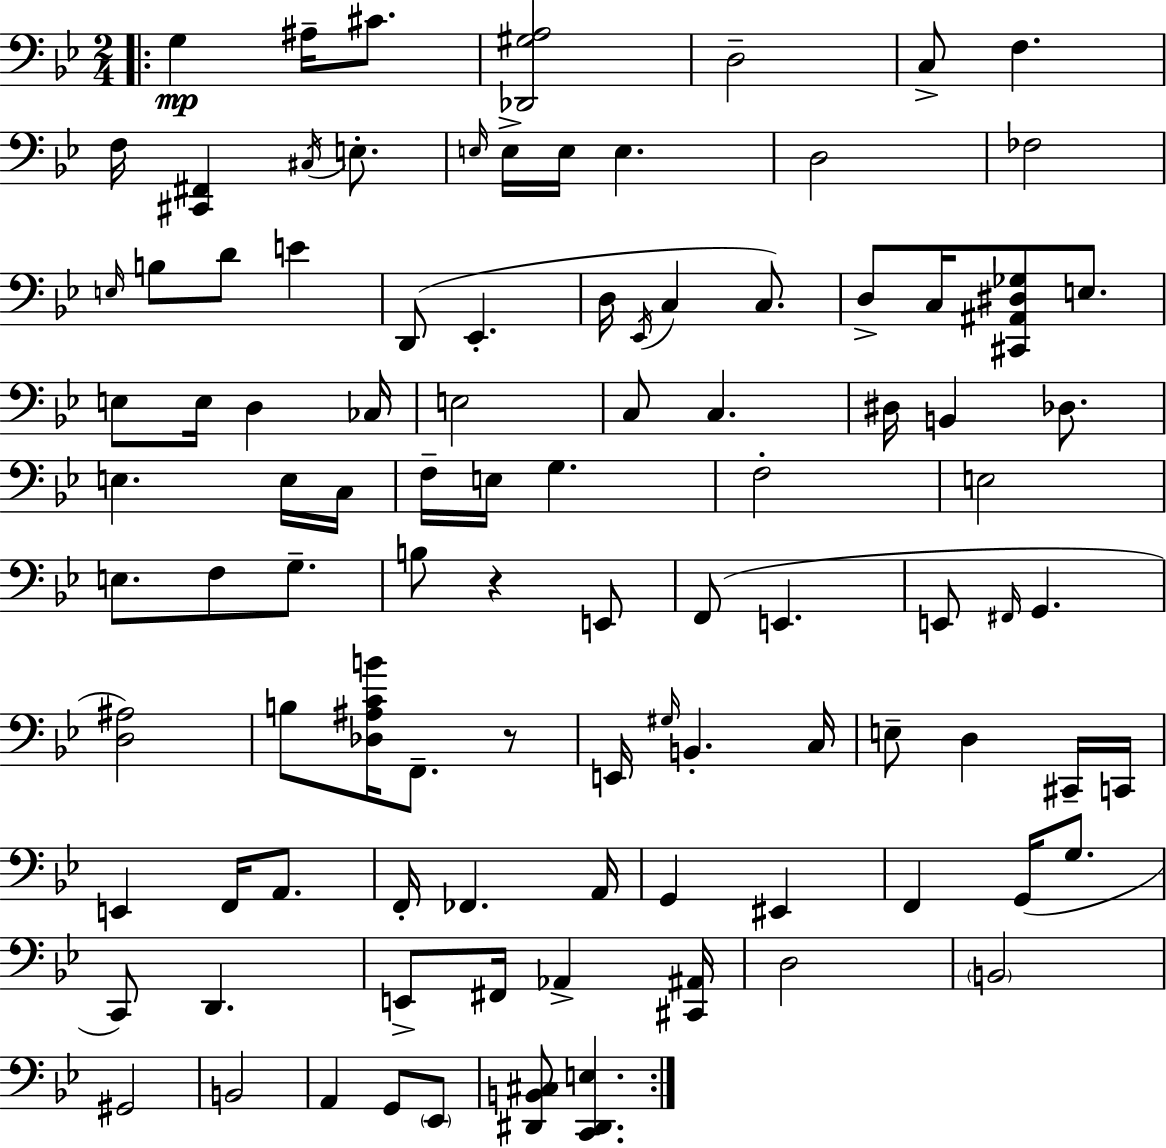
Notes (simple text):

G3/q A#3/s C#4/e. [Db2,G#3,A3]/h D3/h C3/e F3/q. F3/s [C#2,F#2]/q {C#3/s} E3/e. {E3/s} E3/s E3/s E3/q. D3/h Fb3/h {E3/s} B3/e D4/e E4/q D2/e Eb2/q. D3/s {Eb2/s} C3/q C3/e. D3/e C3/s [C#2,A#2,D#3,Gb3]/e E3/e. E3/e E3/s D3/q Cb3/s E3/h C3/e C3/q. D#3/s B2/q Db3/e. E3/q. E3/s C3/s F3/s E3/s G3/q. F3/h E3/h E3/e. F3/e G3/e. B3/e R/q E2/e F2/e E2/q. E2/e {F#2/s} G2/q. [D3,A#3]/h B3/e [Db3,A#3,C4,B4]/s F2/e. R/e E2/s {G#3/s} B2/q. C3/s E3/e D3/q C#2/s C2/s E2/q F2/s A2/e. F2/s Fb2/q. A2/s G2/q E#2/q F2/q G2/s G3/e. C2/e D2/q. E2/e F#2/s Ab2/q [C#2,A#2]/s D3/h B2/h G#2/h B2/h A2/q G2/e Eb2/e [D#2,B2,C#3]/e [C2,D#2,E3]/q.